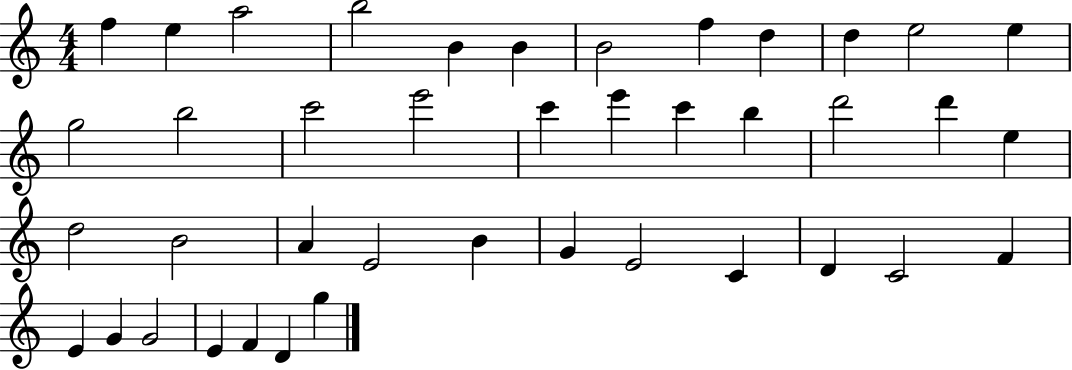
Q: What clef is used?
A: treble